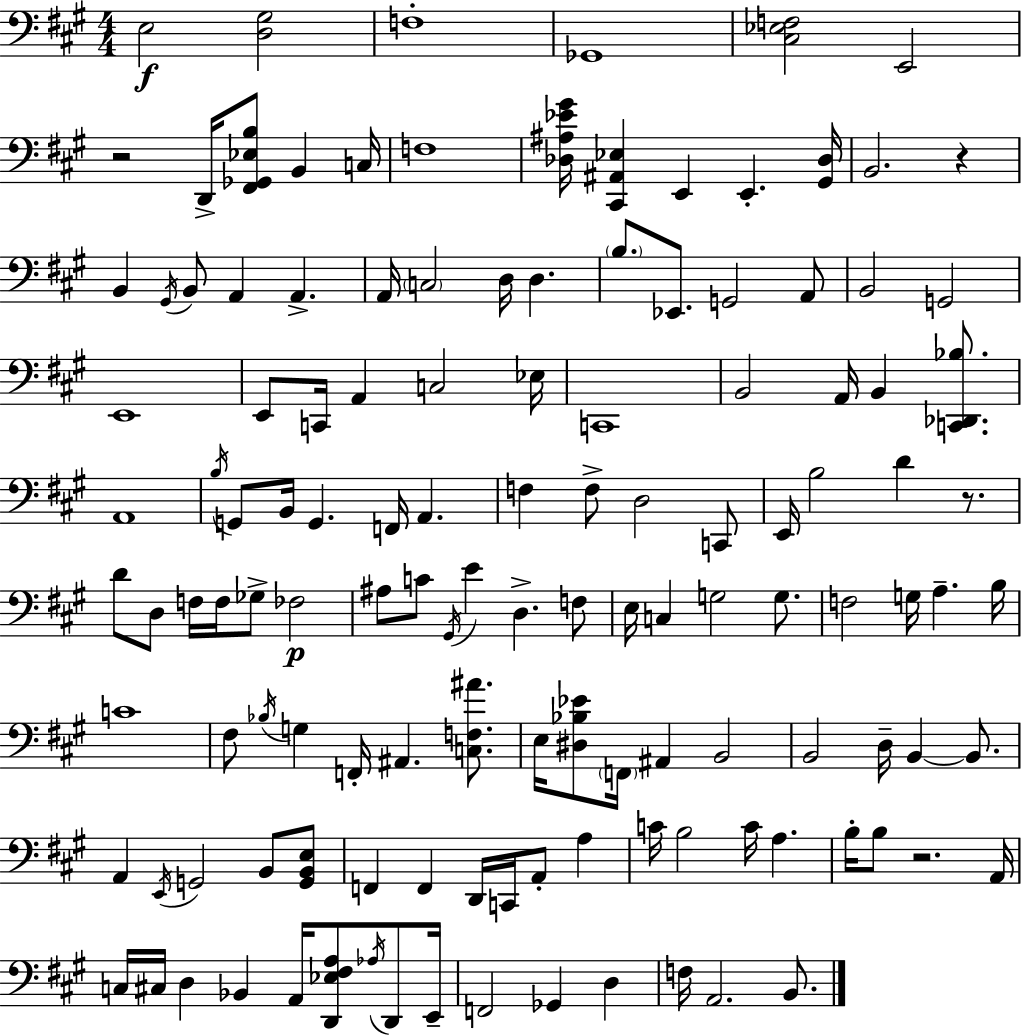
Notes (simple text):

E3/h [D3,G#3]/h F3/w Gb2/w [C#3,Eb3,F3]/h E2/h R/h D2/s [F#2,Gb2,Eb3,B3]/e B2/q C3/s F3/w [Db3,A#3,Eb4,G#4]/s [C#2,A#2,Eb3]/q E2/q E2/q. [G#2,Db3]/s B2/h. R/q B2/q {G#2/s} B2/e A2/q A2/q. A2/s C3/h D3/s D3/q. B3/e. Eb2/e. G2/h A2/e B2/h G2/h E2/w E2/e C2/s A2/q C3/h Eb3/s C2/w B2/h A2/s B2/q [C2,Db2,Bb3]/e. A2/w {B3/s} G2/e B2/s G2/q. F2/s A2/q. F3/q F3/e D3/h C2/e E2/s B3/h D4/q R/e. D4/e D3/e F3/s F3/s Gb3/e Fb3/h A#3/e C4/e {G#2/s} E4/q D3/q. F3/e E3/s C3/q G3/h G3/e. F3/h G3/s A3/q. B3/s C4/w F#3/e {Bb3/s} G3/q F2/s A#2/q. [C3,F3,A#4]/e. E3/s [D#3,Bb3,Eb4]/e F2/s A#2/q B2/h B2/h D3/s B2/q B2/e. A2/q {E2/s} G2/h B2/e [G2,B2,E3]/e F2/q F2/q D2/s C2/s A2/e A3/q C4/s B3/h C4/s A3/q. B3/s B3/e R/h. A2/s C3/s C#3/s D3/q Bb2/q A2/s [D2,Eb3,F#3,A3]/e {Ab3/s} D2/e E2/s F2/h Gb2/q D3/q F3/s A2/h. B2/e.